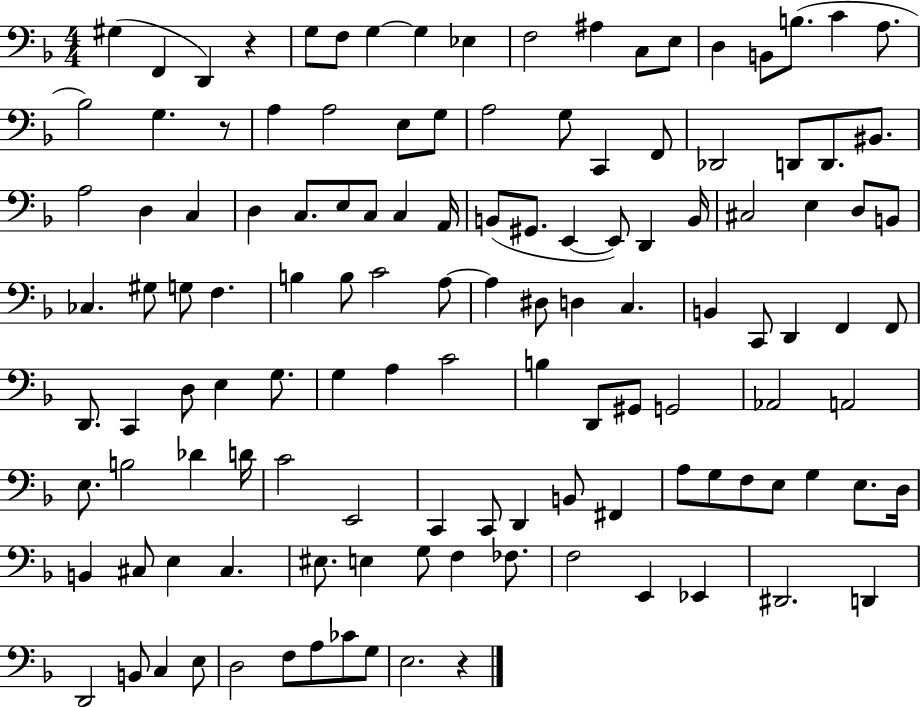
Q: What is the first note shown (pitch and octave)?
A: G#3